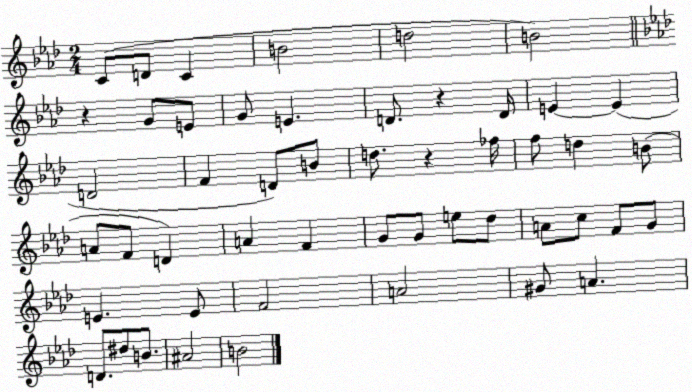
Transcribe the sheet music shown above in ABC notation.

X:1
T:
M:2/4
L:1/8
K:Ab
(C =D C2 | =B4 | =d4 | =B4) ||
K:Ab
z2 G =E | G =E3 | =D3/2 z2 =D/2 | =E2- (=E2 |
=D4 | F2 =D) =B | =d3/2 z2 _f/2 | f =d2 (=B |
=A F =D2) | =A2 F2 | G G =e d | =A c F G |
=E3 =E | F4 | =A4 | ^G =A3 |
=D3/2 ^d =B3/2 | ^A4 | =B4 |]